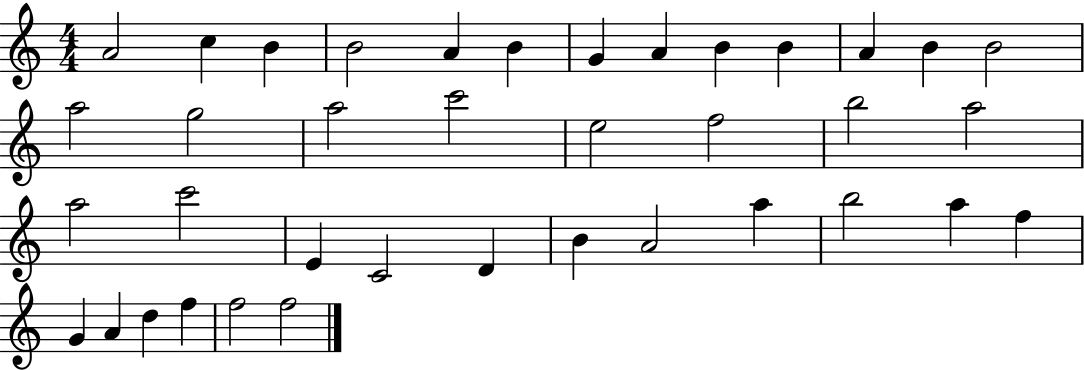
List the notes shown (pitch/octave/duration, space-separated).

A4/h C5/q B4/q B4/h A4/q B4/q G4/q A4/q B4/q B4/q A4/q B4/q B4/h A5/h G5/h A5/h C6/h E5/h F5/h B5/h A5/h A5/h C6/h E4/q C4/h D4/q B4/q A4/h A5/q B5/h A5/q F5/q G4/q A4/q D5/q F5/q F5/h F5/h